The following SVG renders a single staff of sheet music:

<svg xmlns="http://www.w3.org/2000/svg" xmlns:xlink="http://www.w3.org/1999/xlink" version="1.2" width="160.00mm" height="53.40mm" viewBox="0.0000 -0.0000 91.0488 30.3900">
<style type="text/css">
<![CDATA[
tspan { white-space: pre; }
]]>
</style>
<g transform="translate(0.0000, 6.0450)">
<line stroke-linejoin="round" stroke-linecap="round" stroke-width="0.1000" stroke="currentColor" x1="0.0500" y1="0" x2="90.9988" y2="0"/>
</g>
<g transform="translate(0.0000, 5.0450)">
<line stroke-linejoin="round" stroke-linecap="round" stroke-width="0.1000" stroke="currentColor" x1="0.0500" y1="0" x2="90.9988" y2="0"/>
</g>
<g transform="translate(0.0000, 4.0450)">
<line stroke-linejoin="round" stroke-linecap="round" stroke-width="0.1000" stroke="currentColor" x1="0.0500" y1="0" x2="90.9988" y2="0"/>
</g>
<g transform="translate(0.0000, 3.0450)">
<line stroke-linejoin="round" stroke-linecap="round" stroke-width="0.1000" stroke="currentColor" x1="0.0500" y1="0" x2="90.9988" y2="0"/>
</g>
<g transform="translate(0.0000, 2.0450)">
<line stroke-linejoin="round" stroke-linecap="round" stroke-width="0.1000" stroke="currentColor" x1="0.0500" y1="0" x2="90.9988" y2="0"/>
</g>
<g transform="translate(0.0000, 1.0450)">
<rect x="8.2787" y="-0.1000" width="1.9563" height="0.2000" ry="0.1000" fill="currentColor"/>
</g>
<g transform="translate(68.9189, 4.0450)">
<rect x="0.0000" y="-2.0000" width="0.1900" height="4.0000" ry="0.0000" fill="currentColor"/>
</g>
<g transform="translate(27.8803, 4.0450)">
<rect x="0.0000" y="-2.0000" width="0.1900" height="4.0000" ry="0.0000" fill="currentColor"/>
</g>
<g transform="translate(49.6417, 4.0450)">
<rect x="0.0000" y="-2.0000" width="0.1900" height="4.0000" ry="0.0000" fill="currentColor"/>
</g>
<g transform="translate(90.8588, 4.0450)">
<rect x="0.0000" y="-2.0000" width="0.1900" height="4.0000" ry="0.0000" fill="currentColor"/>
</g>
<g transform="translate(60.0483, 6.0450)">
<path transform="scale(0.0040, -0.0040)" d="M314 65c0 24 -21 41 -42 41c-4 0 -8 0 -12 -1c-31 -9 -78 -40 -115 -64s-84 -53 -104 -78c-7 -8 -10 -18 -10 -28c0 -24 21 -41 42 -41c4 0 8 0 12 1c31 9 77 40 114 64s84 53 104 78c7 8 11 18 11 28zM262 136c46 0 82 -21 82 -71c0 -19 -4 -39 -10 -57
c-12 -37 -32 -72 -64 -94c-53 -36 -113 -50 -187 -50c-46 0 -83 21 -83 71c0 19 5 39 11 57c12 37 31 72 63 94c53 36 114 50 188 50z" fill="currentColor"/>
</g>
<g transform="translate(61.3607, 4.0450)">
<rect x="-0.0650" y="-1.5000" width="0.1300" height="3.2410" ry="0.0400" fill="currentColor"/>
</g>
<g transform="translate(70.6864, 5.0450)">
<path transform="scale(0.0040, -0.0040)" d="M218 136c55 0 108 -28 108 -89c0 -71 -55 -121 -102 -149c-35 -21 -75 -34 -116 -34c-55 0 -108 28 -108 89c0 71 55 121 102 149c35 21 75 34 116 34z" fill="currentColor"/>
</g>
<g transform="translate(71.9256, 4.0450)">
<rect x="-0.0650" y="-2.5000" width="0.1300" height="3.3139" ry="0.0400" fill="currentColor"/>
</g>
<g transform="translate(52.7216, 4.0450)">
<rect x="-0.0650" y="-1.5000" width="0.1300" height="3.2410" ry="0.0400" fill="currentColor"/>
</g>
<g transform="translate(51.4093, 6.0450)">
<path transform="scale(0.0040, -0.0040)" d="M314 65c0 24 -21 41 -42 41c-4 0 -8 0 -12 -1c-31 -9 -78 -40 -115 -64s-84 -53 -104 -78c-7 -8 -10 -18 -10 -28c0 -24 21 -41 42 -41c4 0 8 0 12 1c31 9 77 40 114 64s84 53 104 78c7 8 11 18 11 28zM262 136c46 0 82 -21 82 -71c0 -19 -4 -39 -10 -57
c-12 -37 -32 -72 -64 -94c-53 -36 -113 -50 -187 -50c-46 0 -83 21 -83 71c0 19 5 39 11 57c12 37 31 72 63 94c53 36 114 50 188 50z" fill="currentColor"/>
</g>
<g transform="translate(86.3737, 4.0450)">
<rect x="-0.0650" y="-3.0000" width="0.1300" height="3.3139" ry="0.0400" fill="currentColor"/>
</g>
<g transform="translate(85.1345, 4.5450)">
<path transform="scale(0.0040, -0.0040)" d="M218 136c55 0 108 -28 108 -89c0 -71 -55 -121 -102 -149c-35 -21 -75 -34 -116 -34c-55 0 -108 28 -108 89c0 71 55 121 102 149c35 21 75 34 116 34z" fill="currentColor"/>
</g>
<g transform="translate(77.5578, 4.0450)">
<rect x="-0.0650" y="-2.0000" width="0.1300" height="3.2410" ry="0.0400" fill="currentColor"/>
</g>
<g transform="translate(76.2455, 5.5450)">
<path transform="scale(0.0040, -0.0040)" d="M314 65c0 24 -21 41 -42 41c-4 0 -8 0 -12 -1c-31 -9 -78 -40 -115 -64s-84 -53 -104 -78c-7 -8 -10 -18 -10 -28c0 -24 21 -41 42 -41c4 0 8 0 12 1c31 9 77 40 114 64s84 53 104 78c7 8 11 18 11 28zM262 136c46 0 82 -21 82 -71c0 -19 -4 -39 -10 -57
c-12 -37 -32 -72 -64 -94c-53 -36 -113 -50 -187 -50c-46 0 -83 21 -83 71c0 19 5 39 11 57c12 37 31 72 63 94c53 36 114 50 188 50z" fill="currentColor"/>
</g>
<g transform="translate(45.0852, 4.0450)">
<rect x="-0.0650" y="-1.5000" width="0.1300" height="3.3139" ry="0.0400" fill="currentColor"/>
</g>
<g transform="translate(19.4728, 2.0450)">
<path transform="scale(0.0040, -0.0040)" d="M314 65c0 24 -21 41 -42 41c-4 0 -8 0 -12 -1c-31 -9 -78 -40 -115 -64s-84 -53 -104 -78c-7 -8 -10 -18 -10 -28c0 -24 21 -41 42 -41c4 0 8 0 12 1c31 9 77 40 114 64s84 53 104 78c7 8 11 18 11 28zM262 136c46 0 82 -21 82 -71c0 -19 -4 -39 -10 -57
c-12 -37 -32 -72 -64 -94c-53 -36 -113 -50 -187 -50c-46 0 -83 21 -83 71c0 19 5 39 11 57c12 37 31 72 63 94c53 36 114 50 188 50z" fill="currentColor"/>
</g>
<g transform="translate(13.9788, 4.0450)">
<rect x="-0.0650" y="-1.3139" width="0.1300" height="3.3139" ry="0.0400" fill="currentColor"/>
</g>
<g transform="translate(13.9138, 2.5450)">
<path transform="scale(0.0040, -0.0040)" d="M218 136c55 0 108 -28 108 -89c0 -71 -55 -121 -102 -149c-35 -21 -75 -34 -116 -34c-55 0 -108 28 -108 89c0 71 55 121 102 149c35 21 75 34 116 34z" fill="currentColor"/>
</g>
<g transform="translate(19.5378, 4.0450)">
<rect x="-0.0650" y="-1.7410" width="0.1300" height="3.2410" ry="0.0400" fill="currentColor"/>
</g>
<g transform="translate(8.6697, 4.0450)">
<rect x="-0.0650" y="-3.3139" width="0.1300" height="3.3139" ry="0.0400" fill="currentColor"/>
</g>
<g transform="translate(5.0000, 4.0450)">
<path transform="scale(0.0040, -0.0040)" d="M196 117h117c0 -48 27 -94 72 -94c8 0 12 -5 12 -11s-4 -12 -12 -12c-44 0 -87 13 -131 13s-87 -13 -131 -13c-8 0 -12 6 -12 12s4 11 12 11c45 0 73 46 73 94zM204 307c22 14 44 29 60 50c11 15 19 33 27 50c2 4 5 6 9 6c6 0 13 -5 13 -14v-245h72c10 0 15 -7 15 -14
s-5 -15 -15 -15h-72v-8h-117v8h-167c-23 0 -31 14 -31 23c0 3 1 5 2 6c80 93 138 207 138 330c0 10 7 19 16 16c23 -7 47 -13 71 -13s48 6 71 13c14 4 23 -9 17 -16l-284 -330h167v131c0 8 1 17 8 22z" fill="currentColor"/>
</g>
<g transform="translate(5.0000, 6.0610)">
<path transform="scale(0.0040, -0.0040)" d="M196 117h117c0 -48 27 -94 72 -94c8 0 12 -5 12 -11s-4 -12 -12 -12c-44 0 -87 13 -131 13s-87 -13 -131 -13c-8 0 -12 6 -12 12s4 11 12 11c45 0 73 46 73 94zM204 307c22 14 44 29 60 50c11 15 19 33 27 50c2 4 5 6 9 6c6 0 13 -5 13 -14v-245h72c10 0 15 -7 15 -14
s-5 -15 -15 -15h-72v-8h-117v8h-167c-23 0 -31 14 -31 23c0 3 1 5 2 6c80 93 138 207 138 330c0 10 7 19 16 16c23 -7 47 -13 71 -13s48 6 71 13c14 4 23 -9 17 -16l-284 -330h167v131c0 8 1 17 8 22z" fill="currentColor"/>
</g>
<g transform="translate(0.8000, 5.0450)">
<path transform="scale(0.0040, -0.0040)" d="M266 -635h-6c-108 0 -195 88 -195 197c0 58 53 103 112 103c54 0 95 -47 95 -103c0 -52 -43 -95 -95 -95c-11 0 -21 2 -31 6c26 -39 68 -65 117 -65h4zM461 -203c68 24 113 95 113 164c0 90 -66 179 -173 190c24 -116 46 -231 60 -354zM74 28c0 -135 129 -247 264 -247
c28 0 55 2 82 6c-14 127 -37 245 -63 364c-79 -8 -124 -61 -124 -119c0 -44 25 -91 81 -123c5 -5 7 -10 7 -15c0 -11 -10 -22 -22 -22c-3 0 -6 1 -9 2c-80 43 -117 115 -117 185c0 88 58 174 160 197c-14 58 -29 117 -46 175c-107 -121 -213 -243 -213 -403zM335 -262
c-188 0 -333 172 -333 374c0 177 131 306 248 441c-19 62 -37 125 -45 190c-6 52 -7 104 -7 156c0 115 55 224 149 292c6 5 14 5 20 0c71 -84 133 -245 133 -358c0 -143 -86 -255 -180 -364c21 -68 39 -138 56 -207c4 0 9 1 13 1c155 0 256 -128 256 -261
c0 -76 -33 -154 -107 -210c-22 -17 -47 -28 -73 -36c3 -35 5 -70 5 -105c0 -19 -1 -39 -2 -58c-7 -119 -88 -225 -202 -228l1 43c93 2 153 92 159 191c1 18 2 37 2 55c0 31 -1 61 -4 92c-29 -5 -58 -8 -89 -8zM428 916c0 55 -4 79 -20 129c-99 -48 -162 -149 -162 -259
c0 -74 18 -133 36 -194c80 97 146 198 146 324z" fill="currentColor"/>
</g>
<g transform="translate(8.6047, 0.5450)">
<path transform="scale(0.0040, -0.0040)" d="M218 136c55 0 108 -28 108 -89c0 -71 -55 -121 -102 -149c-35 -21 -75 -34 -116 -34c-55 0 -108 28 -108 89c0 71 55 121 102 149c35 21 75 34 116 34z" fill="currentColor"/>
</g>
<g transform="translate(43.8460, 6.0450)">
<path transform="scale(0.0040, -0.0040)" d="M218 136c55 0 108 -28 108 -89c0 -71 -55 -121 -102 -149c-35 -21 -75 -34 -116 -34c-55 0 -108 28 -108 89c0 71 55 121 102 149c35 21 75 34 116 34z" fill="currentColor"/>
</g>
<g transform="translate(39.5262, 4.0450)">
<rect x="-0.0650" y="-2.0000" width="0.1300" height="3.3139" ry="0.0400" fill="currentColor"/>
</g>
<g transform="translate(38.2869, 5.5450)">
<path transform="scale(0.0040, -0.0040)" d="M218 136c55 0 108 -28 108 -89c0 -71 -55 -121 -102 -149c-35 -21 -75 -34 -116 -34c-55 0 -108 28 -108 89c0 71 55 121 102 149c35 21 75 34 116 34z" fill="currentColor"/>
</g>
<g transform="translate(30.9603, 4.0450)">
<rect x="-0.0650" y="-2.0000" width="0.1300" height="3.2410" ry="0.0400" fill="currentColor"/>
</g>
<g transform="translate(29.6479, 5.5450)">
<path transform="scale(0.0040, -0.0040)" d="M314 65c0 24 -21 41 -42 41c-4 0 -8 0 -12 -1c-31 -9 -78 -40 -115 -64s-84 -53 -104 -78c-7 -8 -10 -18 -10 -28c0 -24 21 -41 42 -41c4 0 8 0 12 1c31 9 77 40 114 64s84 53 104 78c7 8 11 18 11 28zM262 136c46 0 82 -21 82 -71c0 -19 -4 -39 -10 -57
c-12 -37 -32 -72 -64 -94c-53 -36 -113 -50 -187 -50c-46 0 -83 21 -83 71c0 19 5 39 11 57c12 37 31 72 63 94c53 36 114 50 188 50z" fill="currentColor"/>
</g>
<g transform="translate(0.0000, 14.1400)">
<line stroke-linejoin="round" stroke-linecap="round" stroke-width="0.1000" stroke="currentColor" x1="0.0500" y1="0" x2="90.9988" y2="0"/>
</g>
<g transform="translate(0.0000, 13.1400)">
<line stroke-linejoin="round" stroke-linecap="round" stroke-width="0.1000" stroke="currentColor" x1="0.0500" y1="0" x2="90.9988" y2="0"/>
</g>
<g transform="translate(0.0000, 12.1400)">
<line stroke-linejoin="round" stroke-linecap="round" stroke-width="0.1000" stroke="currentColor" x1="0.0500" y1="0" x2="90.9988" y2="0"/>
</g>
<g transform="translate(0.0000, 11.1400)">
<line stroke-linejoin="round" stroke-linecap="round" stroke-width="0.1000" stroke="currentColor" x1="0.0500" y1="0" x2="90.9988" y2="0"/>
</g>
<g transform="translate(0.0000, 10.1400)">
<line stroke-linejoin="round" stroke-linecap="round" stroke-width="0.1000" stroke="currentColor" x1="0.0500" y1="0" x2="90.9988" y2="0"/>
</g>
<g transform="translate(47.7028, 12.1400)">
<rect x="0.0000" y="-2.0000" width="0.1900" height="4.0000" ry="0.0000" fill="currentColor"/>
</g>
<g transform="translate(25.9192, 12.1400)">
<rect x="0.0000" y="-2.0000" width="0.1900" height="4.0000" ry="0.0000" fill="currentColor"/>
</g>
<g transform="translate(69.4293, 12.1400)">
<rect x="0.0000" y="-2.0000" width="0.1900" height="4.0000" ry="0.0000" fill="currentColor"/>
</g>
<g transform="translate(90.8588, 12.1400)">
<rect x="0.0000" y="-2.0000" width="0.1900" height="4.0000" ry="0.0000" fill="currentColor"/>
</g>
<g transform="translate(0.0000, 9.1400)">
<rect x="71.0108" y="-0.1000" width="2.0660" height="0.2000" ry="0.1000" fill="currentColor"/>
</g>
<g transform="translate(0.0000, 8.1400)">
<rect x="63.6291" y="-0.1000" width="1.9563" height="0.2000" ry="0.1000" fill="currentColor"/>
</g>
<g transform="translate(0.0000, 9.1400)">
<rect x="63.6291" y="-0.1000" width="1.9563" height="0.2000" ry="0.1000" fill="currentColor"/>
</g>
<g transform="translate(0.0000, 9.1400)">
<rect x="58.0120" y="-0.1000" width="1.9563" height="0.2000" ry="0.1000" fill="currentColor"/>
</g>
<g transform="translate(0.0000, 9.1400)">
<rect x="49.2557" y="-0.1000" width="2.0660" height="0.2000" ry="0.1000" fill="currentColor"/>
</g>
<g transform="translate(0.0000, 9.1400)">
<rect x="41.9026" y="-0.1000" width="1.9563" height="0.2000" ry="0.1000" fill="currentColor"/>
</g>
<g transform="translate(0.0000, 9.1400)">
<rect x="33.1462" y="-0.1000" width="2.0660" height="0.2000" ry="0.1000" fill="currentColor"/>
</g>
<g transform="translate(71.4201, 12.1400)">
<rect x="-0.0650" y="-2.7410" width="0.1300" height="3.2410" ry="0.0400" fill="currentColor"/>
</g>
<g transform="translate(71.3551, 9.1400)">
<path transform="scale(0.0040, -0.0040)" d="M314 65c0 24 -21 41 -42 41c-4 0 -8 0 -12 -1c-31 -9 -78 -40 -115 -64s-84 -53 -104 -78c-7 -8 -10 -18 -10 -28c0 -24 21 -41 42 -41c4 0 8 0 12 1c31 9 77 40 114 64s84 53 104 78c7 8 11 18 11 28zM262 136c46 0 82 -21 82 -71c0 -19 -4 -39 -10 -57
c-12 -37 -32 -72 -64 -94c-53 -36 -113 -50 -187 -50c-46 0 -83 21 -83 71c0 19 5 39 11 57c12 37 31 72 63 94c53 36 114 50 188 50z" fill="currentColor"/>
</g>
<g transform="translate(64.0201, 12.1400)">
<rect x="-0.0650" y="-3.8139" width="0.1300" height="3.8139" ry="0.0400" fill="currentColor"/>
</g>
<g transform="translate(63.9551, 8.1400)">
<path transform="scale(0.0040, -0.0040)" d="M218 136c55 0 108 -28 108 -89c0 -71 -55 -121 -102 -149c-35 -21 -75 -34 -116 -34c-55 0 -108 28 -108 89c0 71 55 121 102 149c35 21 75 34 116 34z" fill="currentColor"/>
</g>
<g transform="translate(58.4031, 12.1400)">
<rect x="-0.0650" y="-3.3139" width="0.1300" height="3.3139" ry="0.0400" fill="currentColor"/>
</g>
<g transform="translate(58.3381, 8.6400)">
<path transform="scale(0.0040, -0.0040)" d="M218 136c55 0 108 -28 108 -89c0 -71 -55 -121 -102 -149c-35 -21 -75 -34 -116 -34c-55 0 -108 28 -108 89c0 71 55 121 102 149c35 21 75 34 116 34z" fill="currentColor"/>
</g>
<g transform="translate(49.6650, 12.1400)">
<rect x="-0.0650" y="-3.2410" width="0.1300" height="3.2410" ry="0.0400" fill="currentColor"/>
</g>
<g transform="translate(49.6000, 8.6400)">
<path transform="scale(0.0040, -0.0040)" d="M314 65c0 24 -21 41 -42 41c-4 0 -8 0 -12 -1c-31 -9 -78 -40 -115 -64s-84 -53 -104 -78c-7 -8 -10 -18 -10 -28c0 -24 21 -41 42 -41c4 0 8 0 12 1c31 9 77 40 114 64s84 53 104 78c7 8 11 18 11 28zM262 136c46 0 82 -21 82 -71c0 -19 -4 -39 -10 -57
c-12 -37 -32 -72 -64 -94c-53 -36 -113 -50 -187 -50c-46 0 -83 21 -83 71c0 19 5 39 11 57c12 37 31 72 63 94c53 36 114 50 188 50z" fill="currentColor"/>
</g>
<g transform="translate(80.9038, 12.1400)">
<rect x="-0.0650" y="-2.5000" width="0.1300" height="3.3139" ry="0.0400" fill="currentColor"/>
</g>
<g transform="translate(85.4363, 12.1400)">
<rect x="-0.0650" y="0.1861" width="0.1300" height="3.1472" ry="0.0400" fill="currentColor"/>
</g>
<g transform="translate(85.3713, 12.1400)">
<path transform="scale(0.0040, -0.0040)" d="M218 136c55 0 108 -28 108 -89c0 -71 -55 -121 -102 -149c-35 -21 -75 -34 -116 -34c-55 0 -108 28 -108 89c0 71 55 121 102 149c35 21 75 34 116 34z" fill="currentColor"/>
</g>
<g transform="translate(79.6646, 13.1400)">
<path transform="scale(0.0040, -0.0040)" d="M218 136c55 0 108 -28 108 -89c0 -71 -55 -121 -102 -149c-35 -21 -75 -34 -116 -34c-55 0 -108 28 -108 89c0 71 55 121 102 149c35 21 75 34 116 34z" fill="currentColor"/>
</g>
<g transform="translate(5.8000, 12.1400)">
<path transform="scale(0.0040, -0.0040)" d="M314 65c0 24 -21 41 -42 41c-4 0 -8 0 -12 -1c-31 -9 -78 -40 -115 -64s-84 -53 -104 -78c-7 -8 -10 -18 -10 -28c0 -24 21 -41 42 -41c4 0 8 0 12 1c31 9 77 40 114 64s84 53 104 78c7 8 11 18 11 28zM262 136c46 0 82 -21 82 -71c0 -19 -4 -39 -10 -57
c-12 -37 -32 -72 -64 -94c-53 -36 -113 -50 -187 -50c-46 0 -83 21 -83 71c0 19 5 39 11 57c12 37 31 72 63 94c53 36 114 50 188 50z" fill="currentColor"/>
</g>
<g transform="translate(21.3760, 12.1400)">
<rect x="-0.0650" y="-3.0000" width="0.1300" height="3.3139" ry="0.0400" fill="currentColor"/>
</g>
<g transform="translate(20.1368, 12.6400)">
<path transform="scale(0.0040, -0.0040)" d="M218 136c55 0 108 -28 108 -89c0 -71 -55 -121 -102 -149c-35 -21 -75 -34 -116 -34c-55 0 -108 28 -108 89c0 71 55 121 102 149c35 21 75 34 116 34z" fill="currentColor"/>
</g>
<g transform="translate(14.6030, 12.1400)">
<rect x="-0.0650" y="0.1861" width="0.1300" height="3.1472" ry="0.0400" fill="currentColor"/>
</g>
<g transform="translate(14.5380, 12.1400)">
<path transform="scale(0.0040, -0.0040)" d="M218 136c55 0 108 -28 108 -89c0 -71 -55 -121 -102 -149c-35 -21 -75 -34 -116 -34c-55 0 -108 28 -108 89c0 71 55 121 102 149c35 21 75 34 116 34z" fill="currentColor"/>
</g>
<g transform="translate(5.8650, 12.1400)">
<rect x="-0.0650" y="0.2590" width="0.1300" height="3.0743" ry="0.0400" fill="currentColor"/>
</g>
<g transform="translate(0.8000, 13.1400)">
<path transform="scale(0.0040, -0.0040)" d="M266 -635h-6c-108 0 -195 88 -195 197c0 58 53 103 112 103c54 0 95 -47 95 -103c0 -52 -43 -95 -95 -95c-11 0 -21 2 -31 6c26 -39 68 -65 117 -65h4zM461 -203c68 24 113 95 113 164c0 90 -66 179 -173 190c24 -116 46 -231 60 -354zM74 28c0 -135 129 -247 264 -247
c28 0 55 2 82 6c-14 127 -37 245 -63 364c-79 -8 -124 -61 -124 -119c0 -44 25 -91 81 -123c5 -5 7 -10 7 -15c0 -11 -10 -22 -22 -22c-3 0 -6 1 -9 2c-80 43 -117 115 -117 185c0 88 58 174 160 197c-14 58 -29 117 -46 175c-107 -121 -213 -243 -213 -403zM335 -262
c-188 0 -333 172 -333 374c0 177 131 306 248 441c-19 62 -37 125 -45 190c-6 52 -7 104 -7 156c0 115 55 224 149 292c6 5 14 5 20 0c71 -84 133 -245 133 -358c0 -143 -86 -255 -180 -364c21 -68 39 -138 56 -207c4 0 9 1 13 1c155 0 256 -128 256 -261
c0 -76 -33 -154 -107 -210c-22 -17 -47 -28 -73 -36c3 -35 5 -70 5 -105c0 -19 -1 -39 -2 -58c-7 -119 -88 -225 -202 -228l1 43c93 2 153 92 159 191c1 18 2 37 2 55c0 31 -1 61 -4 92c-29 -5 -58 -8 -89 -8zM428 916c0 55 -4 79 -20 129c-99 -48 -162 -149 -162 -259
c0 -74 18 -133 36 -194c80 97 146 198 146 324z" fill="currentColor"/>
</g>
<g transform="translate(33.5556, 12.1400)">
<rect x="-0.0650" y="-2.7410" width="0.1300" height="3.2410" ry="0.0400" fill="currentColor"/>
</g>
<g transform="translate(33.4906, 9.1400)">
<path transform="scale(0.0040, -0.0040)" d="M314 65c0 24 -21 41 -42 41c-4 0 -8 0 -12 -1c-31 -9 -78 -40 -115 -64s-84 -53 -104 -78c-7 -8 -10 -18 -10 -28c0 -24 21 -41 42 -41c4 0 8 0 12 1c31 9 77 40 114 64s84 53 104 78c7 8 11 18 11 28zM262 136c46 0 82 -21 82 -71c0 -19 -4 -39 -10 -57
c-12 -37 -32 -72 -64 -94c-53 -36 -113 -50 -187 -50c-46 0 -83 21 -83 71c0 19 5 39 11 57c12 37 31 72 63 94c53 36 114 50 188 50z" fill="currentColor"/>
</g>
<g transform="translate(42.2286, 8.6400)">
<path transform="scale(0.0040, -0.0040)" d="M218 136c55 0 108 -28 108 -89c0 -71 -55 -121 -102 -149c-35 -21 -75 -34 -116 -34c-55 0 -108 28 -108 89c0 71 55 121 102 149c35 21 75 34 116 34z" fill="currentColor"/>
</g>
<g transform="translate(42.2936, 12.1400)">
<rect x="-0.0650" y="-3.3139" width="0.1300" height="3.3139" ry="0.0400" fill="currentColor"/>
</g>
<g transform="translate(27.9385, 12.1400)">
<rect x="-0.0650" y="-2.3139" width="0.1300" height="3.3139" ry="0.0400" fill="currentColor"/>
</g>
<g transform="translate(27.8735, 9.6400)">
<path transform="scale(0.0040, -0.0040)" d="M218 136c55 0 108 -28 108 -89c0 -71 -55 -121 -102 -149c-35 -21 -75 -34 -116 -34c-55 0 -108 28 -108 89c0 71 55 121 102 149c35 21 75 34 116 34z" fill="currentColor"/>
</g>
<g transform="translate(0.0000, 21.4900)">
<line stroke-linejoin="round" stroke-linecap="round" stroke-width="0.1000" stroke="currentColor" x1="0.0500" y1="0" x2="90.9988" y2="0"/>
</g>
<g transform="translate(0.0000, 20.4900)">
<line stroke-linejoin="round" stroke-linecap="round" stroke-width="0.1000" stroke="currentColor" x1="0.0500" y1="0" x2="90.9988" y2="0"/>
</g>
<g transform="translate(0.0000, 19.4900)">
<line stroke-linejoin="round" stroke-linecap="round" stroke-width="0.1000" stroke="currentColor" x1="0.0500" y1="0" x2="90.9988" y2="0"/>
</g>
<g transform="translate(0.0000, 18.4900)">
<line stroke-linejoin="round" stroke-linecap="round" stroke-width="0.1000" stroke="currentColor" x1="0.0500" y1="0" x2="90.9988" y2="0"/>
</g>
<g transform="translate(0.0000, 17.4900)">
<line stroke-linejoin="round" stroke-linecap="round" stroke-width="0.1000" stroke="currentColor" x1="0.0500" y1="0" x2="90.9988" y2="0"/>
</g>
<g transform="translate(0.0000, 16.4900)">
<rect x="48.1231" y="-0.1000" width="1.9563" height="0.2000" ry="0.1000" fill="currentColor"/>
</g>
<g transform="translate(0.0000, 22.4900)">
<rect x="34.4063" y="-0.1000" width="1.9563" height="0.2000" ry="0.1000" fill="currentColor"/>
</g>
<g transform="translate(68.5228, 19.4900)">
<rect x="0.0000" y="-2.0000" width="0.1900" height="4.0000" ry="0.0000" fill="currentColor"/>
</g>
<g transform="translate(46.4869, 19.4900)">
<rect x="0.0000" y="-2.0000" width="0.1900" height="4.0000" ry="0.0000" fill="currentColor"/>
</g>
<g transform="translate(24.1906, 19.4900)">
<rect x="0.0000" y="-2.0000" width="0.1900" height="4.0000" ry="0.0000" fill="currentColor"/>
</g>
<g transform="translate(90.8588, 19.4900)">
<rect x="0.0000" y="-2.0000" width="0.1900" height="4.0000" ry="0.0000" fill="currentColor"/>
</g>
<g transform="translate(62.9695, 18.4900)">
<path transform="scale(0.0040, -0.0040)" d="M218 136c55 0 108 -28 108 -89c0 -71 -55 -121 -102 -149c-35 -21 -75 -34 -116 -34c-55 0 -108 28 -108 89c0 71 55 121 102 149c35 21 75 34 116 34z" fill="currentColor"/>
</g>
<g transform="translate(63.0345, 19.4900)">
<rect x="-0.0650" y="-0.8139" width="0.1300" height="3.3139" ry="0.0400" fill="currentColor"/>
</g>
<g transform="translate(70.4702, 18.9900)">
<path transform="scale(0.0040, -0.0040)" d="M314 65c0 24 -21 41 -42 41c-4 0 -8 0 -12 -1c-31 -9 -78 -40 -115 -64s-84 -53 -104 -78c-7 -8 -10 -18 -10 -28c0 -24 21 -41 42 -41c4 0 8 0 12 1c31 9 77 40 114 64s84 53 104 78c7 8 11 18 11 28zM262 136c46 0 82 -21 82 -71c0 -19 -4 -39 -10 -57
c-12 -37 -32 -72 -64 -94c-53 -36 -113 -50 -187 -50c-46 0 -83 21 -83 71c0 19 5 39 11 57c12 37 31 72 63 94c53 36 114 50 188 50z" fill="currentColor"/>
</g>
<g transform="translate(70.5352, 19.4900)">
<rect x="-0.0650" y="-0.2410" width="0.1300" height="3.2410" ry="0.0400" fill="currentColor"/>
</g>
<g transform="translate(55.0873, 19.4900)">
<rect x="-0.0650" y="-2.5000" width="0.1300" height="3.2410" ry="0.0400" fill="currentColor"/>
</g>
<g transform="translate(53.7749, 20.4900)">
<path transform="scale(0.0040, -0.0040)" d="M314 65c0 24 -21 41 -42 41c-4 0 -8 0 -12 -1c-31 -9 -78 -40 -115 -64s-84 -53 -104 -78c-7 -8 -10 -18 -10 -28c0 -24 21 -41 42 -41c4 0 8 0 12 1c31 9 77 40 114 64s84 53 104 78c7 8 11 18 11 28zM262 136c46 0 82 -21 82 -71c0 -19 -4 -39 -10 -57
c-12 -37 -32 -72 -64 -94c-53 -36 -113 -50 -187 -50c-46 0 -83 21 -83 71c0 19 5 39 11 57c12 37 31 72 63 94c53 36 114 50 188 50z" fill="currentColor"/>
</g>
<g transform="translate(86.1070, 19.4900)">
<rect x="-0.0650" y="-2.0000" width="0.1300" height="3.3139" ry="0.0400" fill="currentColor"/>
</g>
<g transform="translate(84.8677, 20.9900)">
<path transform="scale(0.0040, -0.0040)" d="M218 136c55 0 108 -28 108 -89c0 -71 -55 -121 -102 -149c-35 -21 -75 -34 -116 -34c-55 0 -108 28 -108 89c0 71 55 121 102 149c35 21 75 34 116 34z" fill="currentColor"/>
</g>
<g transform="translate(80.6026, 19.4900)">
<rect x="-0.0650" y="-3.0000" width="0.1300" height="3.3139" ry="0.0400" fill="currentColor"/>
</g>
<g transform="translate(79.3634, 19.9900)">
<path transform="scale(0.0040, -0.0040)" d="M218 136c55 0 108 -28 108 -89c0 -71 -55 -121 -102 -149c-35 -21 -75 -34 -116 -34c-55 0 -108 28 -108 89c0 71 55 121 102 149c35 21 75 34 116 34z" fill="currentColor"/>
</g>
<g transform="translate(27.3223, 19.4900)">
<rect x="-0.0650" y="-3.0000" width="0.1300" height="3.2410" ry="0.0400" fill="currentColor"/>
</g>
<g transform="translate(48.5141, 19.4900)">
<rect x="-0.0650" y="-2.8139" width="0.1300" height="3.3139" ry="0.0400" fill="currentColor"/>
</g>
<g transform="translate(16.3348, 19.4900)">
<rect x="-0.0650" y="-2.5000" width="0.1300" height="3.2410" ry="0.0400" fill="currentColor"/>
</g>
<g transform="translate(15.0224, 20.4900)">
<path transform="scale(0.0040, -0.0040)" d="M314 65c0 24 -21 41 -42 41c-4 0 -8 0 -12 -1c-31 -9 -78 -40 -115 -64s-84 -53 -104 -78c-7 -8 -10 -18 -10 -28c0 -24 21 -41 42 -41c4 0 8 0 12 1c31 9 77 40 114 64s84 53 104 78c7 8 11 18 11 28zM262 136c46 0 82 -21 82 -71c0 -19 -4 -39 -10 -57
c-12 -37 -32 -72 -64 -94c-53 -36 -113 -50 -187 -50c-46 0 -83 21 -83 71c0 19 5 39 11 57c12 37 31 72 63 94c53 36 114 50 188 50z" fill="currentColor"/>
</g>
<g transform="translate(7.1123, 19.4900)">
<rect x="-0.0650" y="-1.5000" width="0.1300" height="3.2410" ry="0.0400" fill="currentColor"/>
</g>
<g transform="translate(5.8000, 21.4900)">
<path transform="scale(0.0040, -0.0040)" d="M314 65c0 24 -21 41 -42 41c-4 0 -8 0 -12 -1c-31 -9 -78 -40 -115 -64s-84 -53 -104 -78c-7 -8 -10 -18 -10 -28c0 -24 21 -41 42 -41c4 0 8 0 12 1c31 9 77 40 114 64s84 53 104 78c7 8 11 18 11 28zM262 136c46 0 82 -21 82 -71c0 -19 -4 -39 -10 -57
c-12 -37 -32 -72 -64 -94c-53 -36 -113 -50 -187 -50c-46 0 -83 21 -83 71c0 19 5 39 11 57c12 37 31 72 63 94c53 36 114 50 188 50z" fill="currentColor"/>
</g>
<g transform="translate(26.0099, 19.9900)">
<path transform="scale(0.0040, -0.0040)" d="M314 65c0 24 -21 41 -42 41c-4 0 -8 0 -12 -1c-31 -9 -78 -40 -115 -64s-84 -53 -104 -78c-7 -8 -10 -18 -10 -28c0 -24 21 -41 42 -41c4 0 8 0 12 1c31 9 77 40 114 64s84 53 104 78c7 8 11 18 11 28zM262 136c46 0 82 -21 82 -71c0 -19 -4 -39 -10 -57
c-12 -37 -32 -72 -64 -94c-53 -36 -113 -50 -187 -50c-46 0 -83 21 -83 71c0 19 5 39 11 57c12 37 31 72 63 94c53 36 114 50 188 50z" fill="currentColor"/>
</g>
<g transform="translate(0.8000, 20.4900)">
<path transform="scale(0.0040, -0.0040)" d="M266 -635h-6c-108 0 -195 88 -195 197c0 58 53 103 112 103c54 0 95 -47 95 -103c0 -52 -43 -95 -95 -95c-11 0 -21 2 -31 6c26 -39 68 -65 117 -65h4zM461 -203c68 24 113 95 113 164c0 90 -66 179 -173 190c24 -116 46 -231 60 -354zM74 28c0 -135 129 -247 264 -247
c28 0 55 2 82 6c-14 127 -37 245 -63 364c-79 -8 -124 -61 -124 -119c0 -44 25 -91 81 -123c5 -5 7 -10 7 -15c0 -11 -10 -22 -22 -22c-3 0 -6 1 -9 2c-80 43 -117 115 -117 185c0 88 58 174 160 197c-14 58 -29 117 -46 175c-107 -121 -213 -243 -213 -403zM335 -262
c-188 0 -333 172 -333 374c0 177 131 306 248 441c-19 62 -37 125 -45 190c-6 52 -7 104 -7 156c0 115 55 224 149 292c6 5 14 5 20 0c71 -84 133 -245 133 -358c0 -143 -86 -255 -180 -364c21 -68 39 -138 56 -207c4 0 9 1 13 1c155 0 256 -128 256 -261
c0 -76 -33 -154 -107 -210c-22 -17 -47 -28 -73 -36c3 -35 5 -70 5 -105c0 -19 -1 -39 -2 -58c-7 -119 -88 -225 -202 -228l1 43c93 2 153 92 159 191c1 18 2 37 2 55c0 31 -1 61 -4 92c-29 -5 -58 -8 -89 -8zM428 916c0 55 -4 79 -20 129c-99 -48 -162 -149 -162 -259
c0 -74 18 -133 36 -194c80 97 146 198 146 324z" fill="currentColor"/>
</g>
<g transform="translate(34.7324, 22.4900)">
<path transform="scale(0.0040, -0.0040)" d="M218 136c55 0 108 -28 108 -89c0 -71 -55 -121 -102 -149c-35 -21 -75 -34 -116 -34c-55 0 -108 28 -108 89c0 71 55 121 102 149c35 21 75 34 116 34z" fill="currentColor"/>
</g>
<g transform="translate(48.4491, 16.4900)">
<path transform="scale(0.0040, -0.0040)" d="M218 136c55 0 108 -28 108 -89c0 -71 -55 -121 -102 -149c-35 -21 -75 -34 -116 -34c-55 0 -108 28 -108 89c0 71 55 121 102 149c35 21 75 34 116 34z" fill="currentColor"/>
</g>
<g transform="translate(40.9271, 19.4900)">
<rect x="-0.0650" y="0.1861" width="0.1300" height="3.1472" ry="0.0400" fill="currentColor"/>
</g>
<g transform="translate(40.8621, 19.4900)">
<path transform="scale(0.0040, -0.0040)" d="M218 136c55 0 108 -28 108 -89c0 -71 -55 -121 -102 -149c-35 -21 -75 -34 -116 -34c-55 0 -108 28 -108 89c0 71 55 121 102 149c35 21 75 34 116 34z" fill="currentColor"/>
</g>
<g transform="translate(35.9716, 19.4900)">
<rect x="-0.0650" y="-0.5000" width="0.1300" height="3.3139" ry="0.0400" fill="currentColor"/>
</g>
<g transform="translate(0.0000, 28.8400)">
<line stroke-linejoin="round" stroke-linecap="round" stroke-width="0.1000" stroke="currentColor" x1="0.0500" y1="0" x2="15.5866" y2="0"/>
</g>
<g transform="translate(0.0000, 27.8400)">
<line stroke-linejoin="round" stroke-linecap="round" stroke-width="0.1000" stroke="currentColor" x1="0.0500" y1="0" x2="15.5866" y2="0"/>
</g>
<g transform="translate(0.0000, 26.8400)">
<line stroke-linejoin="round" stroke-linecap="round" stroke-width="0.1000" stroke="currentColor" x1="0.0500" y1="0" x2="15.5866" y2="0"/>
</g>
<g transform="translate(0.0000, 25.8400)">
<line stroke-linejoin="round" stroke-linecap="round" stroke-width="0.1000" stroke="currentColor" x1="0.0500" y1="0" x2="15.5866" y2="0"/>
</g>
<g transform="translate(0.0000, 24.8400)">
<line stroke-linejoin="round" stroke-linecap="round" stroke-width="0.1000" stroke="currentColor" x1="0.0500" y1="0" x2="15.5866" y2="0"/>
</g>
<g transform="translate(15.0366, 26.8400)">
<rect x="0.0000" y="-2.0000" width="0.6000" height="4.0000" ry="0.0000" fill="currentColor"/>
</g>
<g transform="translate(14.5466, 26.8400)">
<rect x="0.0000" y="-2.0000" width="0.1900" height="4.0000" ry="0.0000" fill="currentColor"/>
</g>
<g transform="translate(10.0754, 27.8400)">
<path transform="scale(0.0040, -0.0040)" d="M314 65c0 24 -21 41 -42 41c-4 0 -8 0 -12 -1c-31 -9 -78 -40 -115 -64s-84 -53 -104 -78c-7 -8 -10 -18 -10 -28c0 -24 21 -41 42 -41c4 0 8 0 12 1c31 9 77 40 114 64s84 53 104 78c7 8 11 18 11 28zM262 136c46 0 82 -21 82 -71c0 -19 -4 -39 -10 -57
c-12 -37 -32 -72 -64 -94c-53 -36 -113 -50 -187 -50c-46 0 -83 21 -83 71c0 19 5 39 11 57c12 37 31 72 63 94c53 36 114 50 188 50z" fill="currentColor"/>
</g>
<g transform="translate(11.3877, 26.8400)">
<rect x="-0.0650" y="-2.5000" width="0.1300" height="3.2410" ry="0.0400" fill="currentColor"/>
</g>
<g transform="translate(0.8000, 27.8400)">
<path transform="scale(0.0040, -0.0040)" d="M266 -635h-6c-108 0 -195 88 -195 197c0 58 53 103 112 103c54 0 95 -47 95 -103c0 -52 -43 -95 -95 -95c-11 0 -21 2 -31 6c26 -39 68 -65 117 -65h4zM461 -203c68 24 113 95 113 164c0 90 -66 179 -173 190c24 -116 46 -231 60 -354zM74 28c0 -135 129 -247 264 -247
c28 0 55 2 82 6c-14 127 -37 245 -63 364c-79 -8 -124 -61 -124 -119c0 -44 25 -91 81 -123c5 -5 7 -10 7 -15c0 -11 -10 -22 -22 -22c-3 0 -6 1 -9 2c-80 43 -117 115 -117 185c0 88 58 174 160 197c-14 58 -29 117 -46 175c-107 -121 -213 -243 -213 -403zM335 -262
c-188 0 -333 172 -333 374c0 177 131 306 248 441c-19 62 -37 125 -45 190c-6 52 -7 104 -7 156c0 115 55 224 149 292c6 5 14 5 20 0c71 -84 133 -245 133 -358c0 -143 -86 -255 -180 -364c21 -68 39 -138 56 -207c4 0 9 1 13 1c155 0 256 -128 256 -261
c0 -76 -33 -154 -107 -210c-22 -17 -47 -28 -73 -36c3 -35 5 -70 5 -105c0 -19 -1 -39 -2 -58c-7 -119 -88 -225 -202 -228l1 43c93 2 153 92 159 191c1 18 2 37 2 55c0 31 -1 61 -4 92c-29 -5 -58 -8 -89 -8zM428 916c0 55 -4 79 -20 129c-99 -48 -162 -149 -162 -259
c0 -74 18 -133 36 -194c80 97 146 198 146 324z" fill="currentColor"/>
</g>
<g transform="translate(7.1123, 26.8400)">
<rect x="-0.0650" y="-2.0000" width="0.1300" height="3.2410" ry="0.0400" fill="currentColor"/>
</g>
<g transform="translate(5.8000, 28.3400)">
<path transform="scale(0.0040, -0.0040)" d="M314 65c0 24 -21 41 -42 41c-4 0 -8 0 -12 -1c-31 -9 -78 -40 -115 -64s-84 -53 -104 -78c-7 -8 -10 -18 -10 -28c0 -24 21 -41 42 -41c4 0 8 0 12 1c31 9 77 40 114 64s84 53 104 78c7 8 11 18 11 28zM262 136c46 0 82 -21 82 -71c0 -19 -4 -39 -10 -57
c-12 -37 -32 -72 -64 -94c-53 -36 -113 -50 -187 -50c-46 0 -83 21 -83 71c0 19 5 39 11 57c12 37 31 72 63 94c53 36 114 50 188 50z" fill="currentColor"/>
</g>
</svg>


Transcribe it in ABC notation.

X:1
T:
M:4/4
L:1/8
K:C
b2 e2 f4 | F4 F2 E2 | E4 E4 | G2 F4 A2 |
B4 B2 A2 | g2 a4 b2 | b4 b2 c'2 | a4 G2 B2 |
E4 G4 | A4 C2 B2 | a2 G4 d2 | c4 A2 F2 |
F4 G4 |]